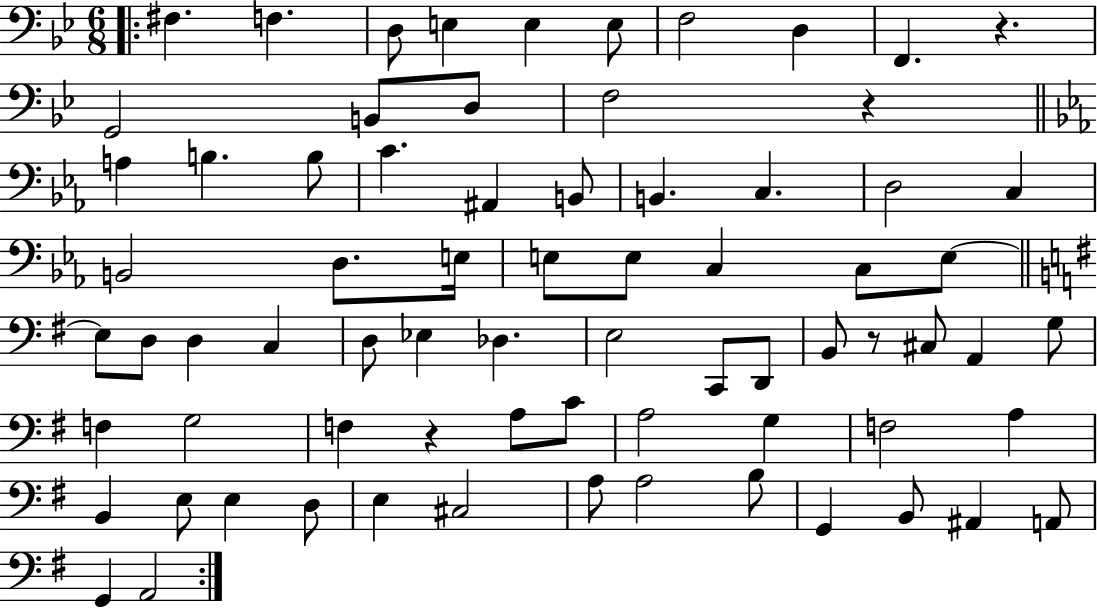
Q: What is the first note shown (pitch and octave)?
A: F#3